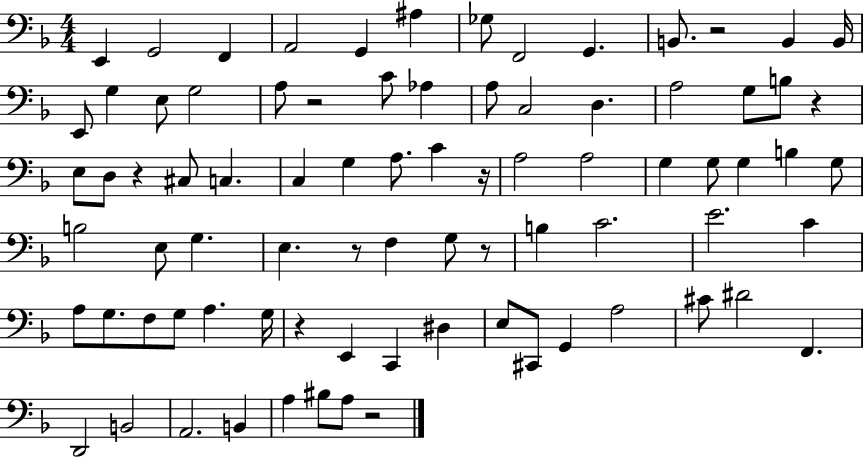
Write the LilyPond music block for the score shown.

{
  \clef bass
  \numericTimeSignature
  \time 4/4
  \key f \major
  e,4 g,2 f,4 | a,2 g,4 ais4 | ges8 f,2 g,4. | b,8. r2 b,4 b,16 | \break e,8 g4 e8 g2 | a8 r2 c'8 aes4 | a8 c2 d4. | a2 g8 b8 r4 | \break e8 d8 r4 cis8 c4. | c4 g4 a8. c'4 r16 | a2 a2 | g4 g8 g4 b4 g8 | \break b2 e8 g4. | e4. r8 f4 g8 r8 | b4 c'2. | e'2. c'4 | \break a8 g8. f8 g8 a4. g16 | r4 e,4 c,4 dis4 | e8 cis,8 g,4 a2 | cis'8 dis'2 f,4. | \break d,2 b,2 | a,2. b,4 | a4 bis8 a8 r2 | \bar "|."
}